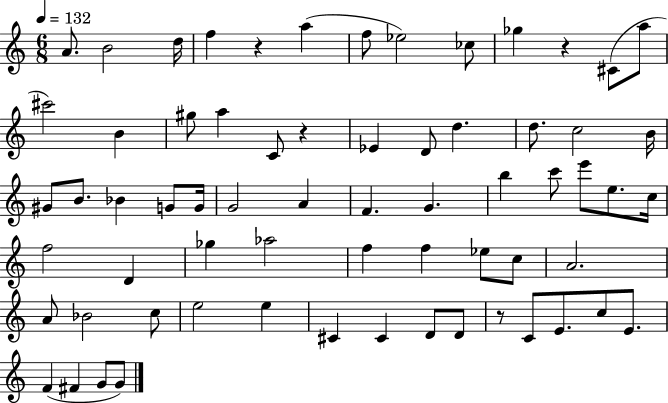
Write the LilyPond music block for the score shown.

{
  \clef treble
  \numericTimeSignature
  \time 6/8
  \key c \major
  \tempo 4 = 132
  a'8. b'2 d''16 | f''4 r4 a''4( | f''8 ees''2) ces''8 | ges''4 r4 cis'8( a''8 | \break cis'''2) b'4 | gis''8 a''4 c'8 r4 | ees'4 d'8 d''4. | d''8. c''2 b'16 | \break gis'8 b'8. bes'4 g'8 g'16 | g'2 a'4 | f'4. g'4. | b''4 c'''8 e'''8 e''8. c''16 | \break f''2 d'4 | ges''4 aes''2 | f''4 f''4 ees''8 c''8 | a'2. | \break a'8 bes'2 c''8 | e''2 e''4 | cis'4 cis'4 d'8 d'8 | r8 c'8 e'8. c''8 e'8. | \break f'4( fis'4 g'8 g'8) | \bar "|."
}